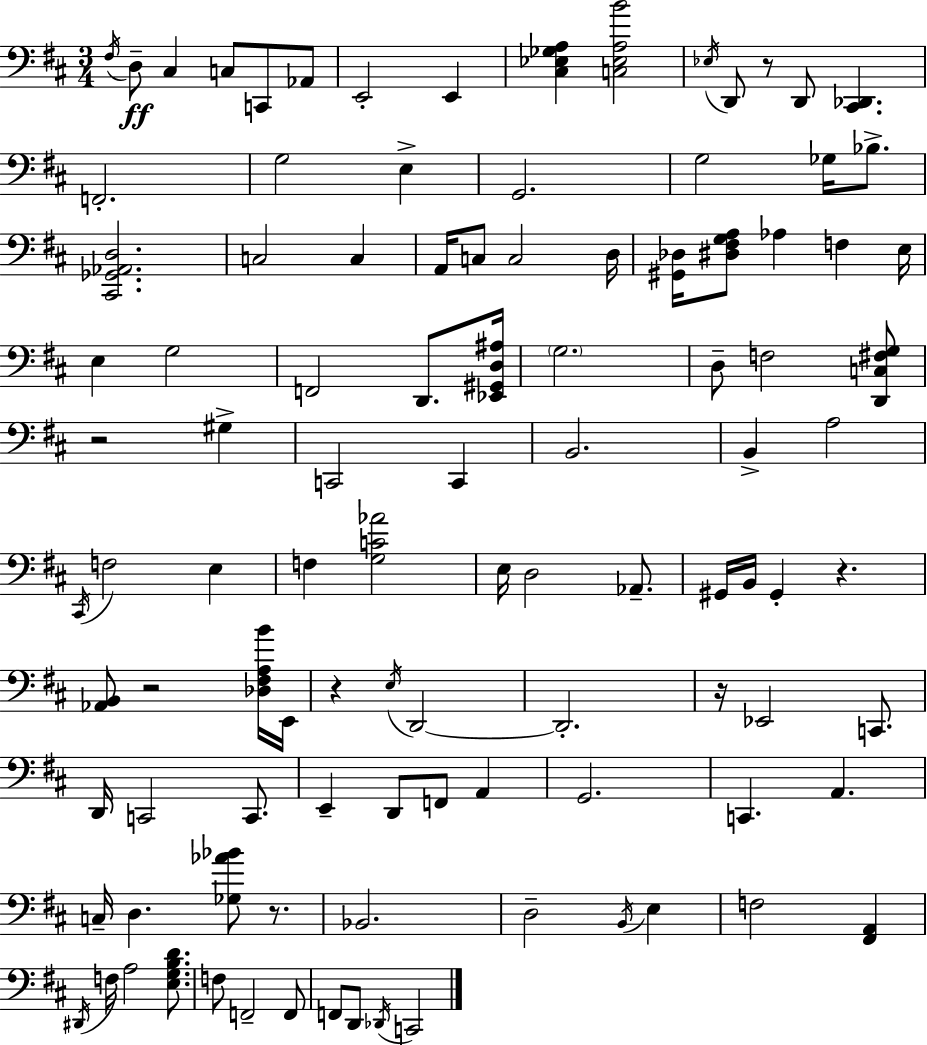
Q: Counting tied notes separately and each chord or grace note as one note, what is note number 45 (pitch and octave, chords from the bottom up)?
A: C2